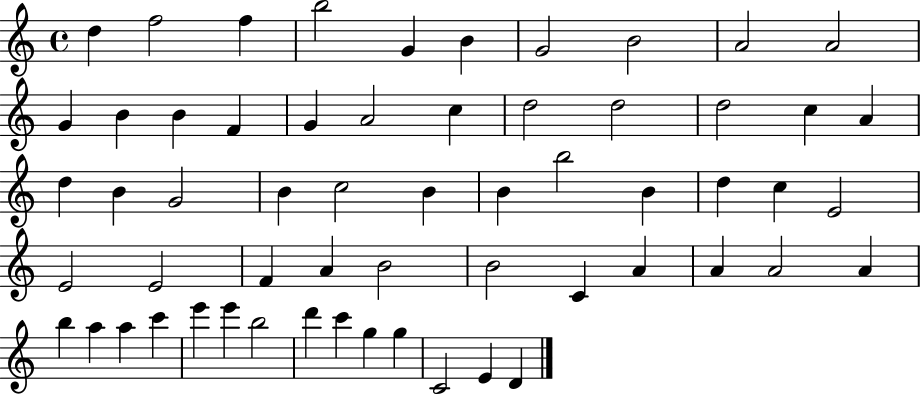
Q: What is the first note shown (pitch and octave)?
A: D5